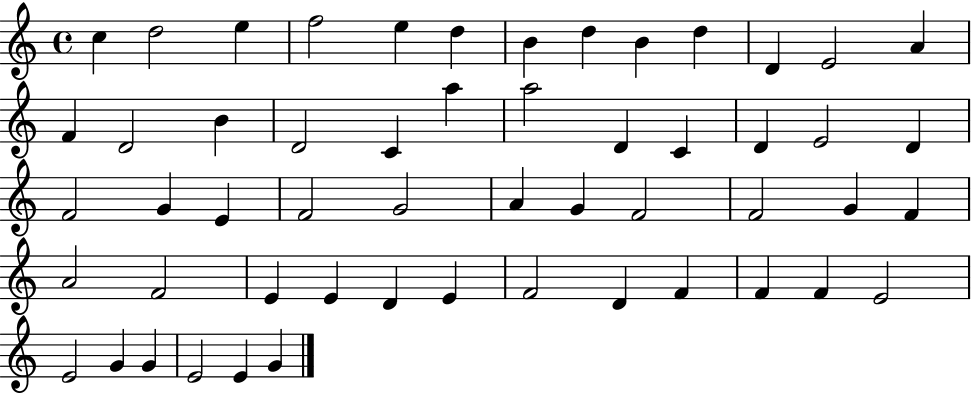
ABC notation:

X:1
T:
M:C
L:1/8
K:C
c2 d4 e2 | f4 e2 d2 | B2 d2 B2 d2 | D2 E4 A2 |
F2 D4 B2 | D4 C2 a2 | a4 D2 C2 | D2 E4 D2 |
F4 G2 E2 | F4 G4 | A2 G2 F4 | F4 G2 F2 |
A4 F4 | E2 E2 D2 E2 | F4 D2 F2 | F2 F2 E4 |
E4 G2 G2 | E4 E2 G2 |]